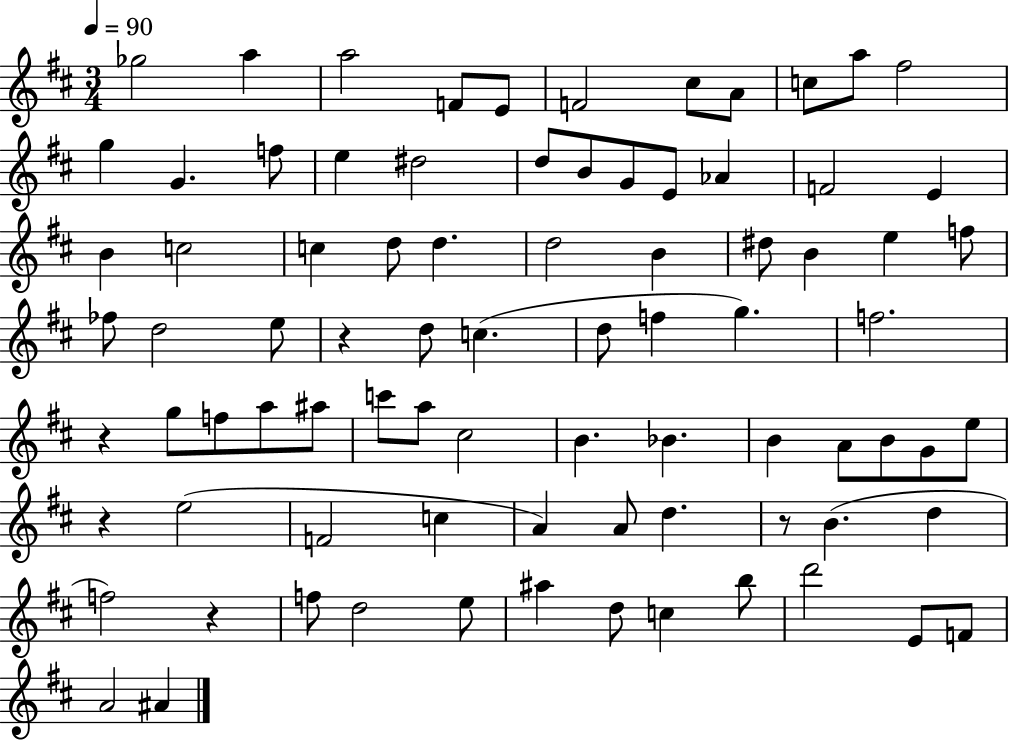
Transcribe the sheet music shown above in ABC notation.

X:1
T:
M:3/4
L:1/8
Q:1/4=90
K:D
_g4 a2 | a4 =F E | =F4 c A | =c a f4 |
g2 G3 =f | e2 ^d4 | d B G E _A2 | =F4 E2 |
B2 =c4 | =c2 d d3 | d4 B2 | ^d B2 e2 =f |
_f d4 e | z2 d (=c3 | d =f2 g3) | =f6 |
z2 g =f a ^a | =c' a ^c4 | B3 _B3 | B2 A B G e |
z2 (e4 | =F4 =c2 | A2) A d3 | z (B3 d2 |
=f4) z2 | =f d4 e | ^a2 d =c2 b | d'4 E =F |
A4 ^A2 |]